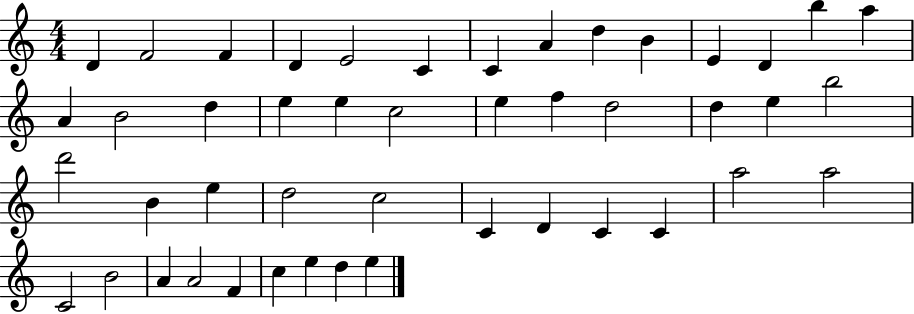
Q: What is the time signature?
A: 4/4